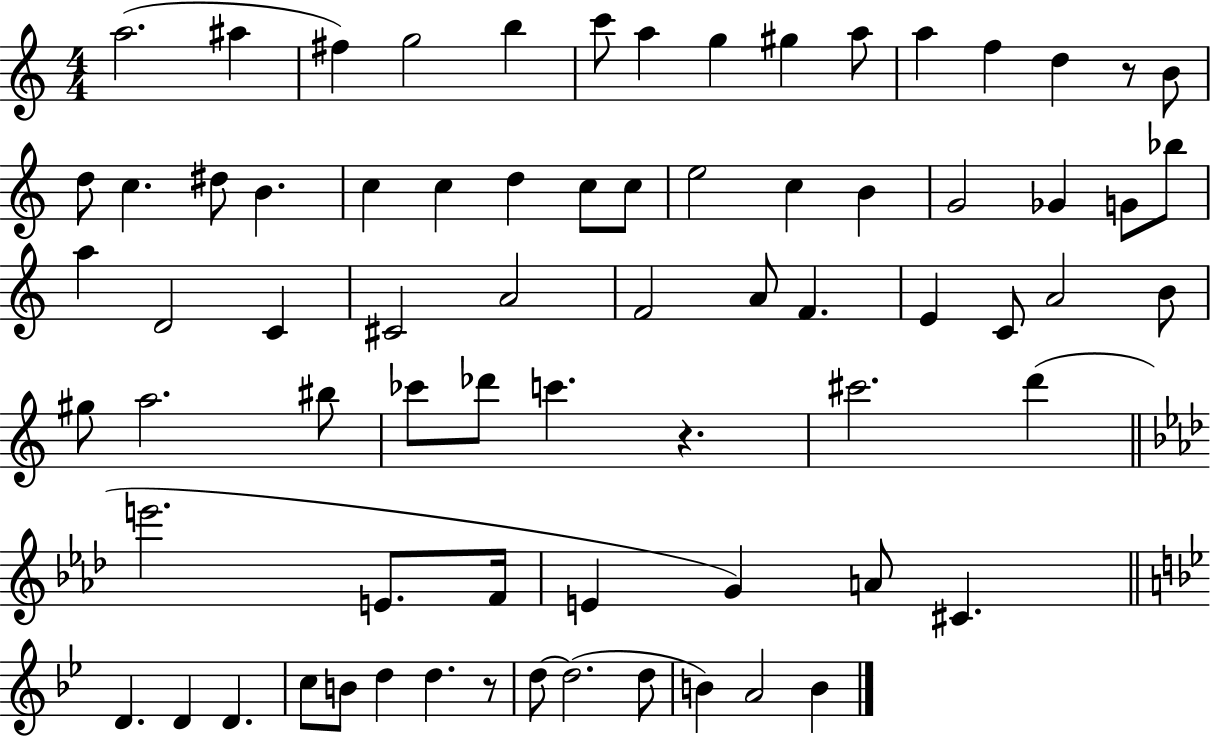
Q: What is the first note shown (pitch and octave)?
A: A5